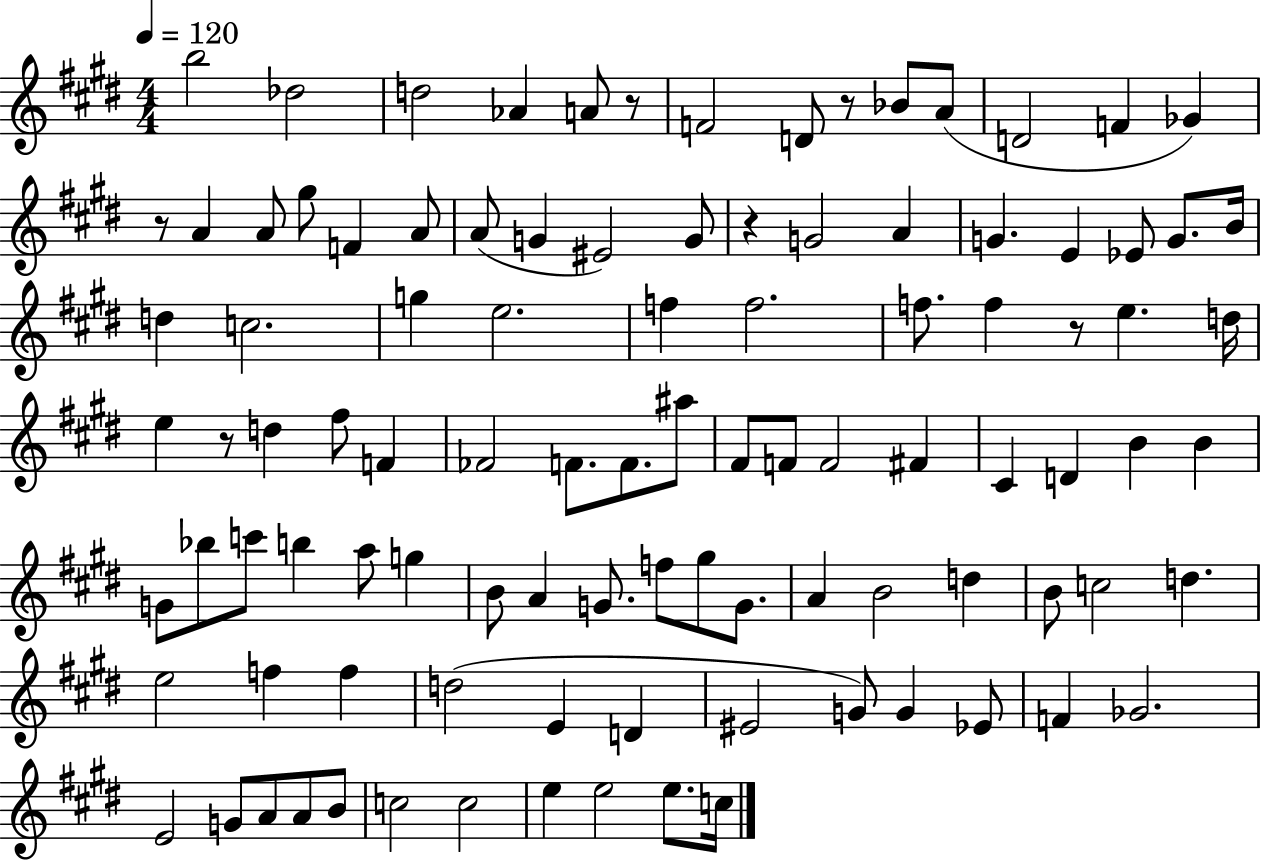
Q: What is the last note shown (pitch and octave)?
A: C5